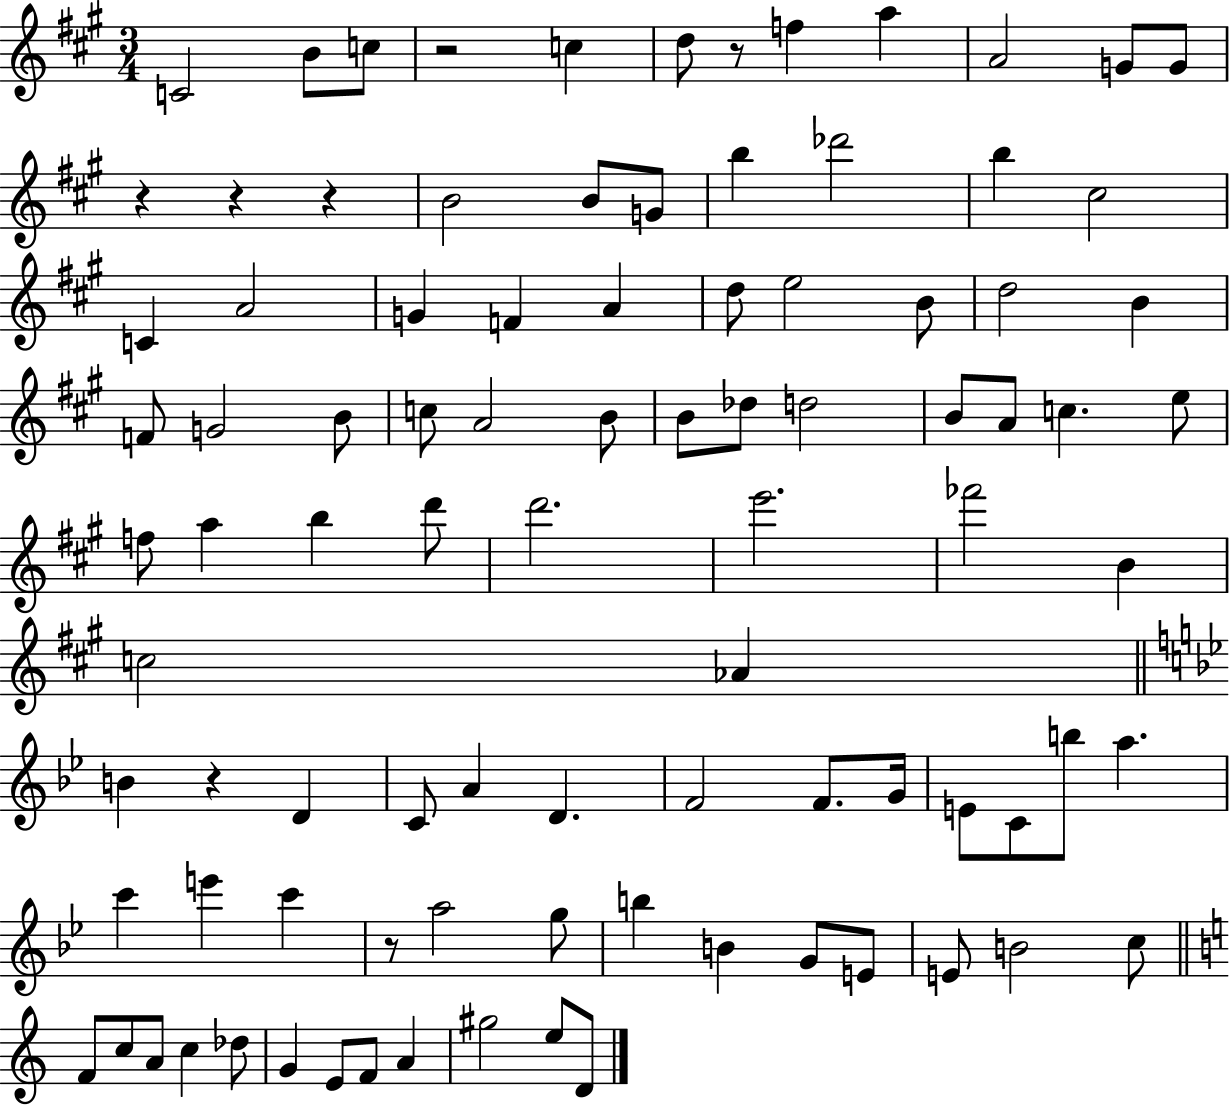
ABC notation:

X:1
T:
M:3/4
L:1/8
K:A
=C4 B =c | z4 =c2 | d z =f2 a2 | A4 =G =G |
z2 z2 z2 | B4 B =G | b2 _d'4 | b2 c4 |
=C2 A4 | =G2 =F2 A2 | d e4 B | d4 B2 |
=F =G4 B | =c A4 B | B _d =d4 | B A =c3 e |
=f a2 b2 d' | d'6 | e'6 | _f'4 B2 |
=c4 _A2 ||
K:Bb
=B2 z2 D2 | C A2 D3 | F4 F3/2 G/2 | =E C =b a3 |
c'2 =e'2 c'2 | z a4 g | =b2 =B2 G =E | =E =B4 c ||
K:C
F c A c2 _d | G2 E F A2 | ^g4 e D |]